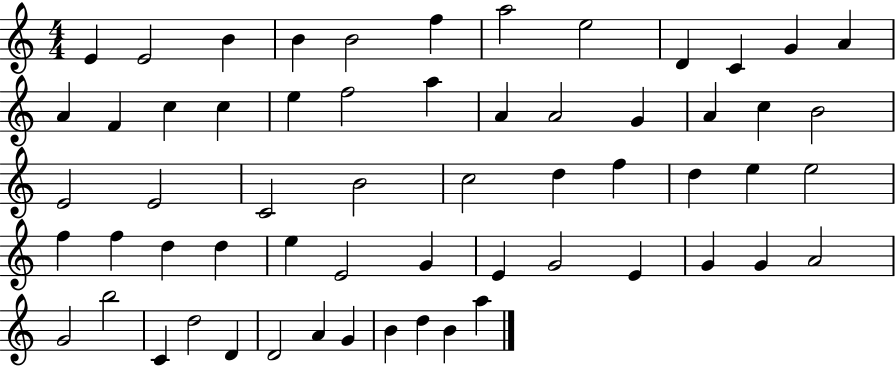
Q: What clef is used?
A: treble